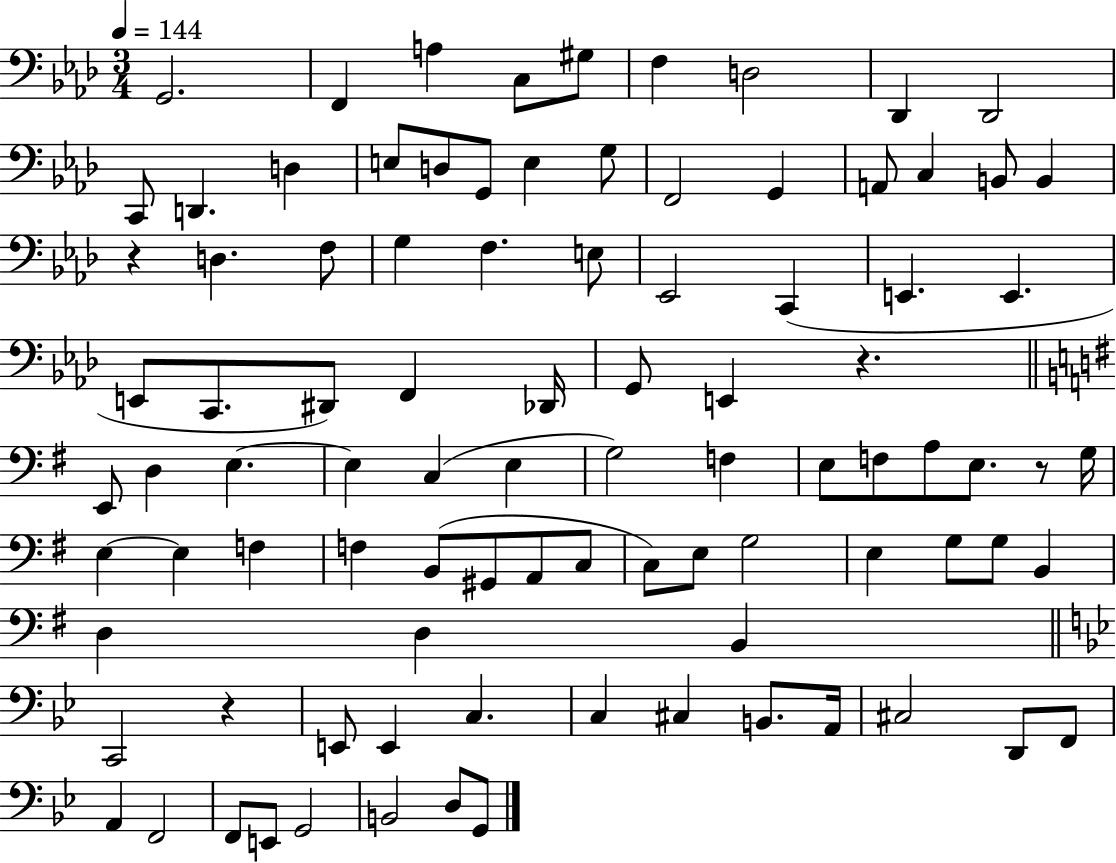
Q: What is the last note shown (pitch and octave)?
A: G2